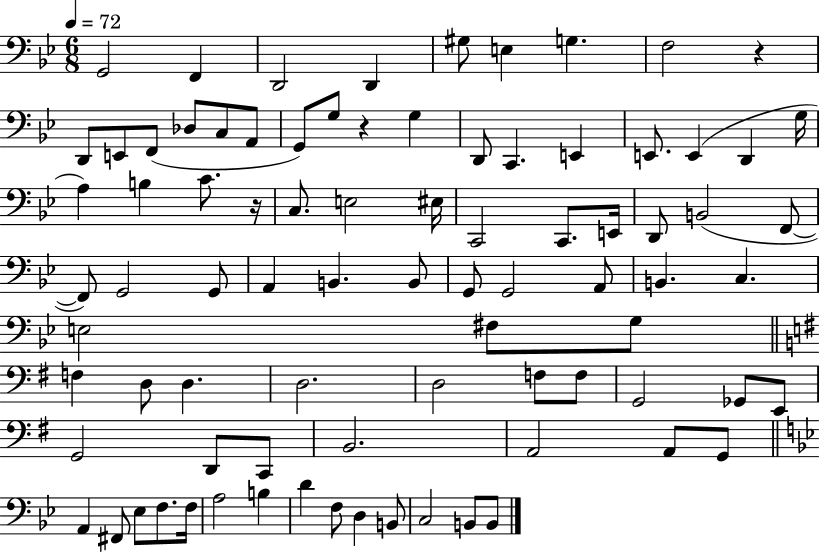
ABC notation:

X:1
T:
M:6/8
L:1/8
Q:1/4=72
K:Bb clef=bass
G,,4 F,,2 | D,,4 D,,2 | ^G, =E,2 =G,3 | F,4 z2 |
D,, =E,, (F,, _D, C, A,, | G,,) G, z2 G,2 | D,, C,,3 =E,,2 | =E,,3/2 (=E,,2 D,,2 G,/2 |
A,2) =B,2 C3/2 z/2 | C,3/2 =E,4 ^E,/2 | C,,4 C,,3/2 =E,,/2 | D,, (=B,,4 F,,- |
F,,) G,,4 G,, | A,,2 =B,,3 =B,, | G,, G,,4 A,, | =B,,3 C,3 |
=E,4 ^F, G, ||
K:G clef=bass
=F,2 D, D,3 | D,6 | D,4 =F, =F, | G,,4 _G,, E,, |
G,,4 D,, C,, | B,,6 | A,,4 A,, G,, ||
K:Bb clef=bass
A,,2 ^F,, E, =F,3/2 =F,/2 | A,4 =B,2 | D2 F, D,2 =B,, | C,4 =B,, =B,, |]